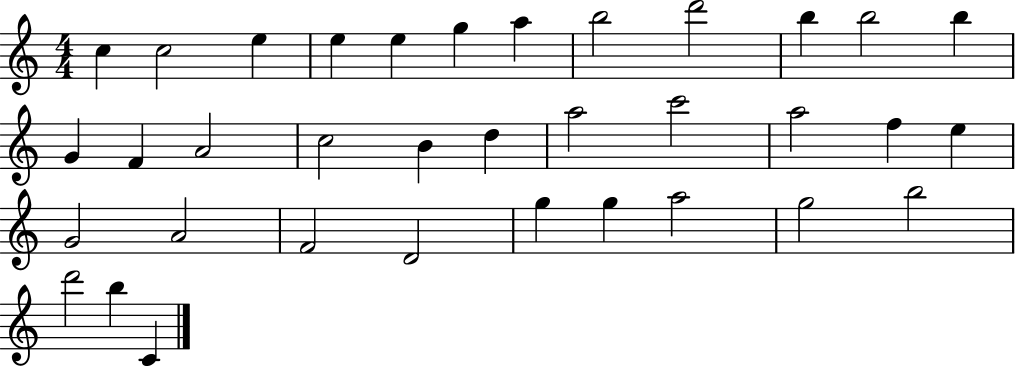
{
  \clef treble
  \numericTimeSignature
  \time 4/4
  \key c \major
  c''4 c''2 e''4 | e''4 e''4 g''4 a''4 | b''2 d'''2 | b''4 b''2 b''4 | \break g'4 f'4 a'2 | c''2 b'4 d''4 | a''2 c'''2 | a''2 f''4 e''4 | \break g'2 a'2 | f'2 d'2 | g''4 g''4 a''2 | g''2 b''2 | \break d'''2 b''4 c'4 | \bar "|."
}